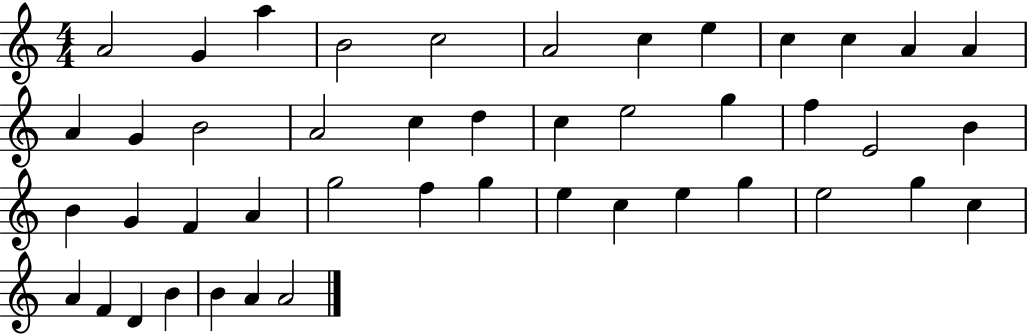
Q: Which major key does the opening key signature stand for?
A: C major